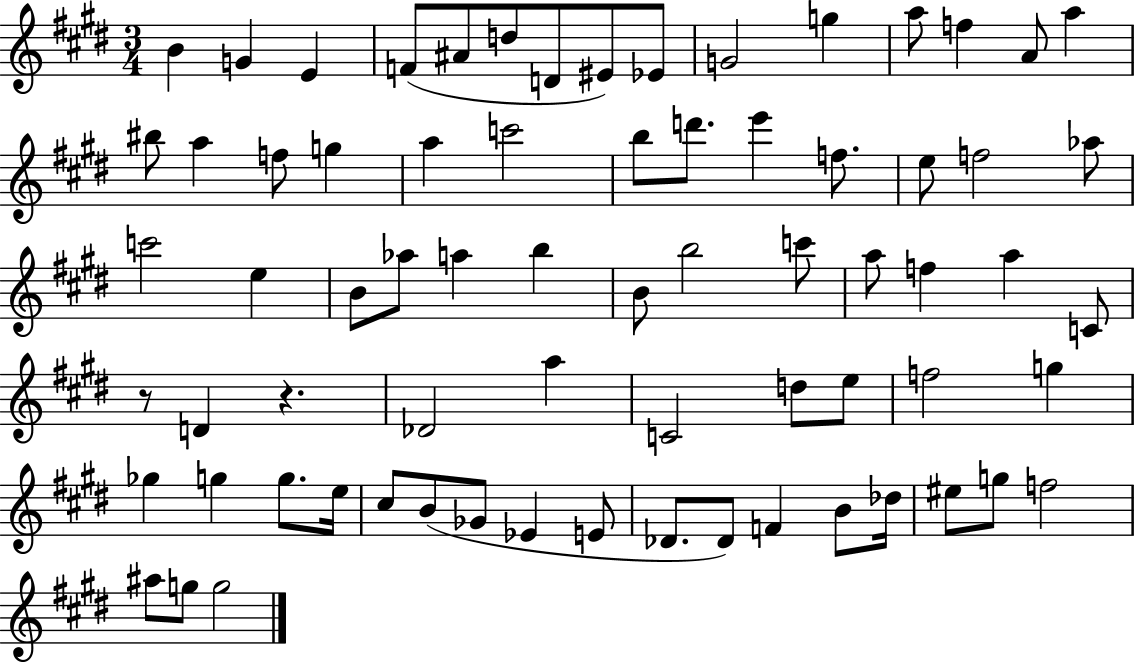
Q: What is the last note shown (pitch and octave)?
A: G5